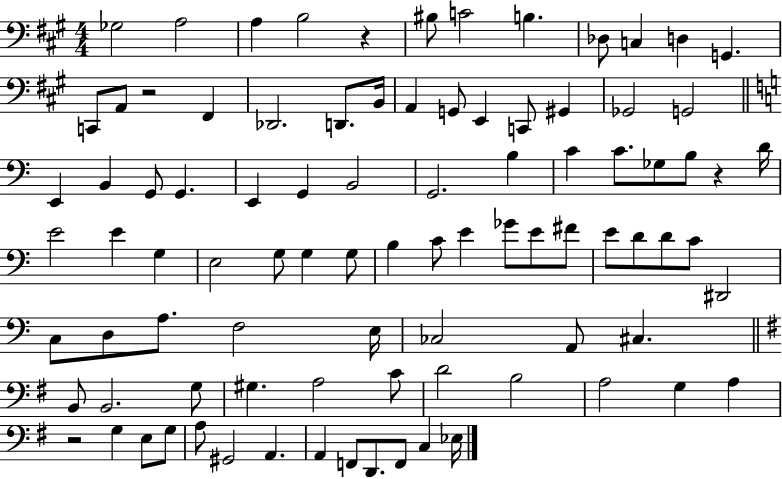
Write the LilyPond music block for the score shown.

{
  \clef bass
  \numericTimeSignature
  \time 4/4
  \key a \major
  ges2 a2 | a4 b2 r4 | bis8 c'2 b4. | des8 c4 d4 g,4. | \break c,8 a,8 r2 fis,4 | des,2. d,8. b,16 | a,4 g,8 e,4 c,8 gis,4 | ges,2 g,2 | \break \bar "||" \break \key a \minor e,4 b,4 g,8 g,4. | e,4 g,4 b,2 | g,2. b4 | c'4 c'8. ges8 b8 r4 d'16 | \break e'2 e'4 g4 | e2 g8 g4 g8 | b4 c'8 e'4 ges'8 e'8 fis'8 | e'8 d'8 d'8 c'8 dis,2 | \break c8 d8 a8. f2 e16 | ces2 a,8 cis4. | \bar "||" \break \key g \major b,8 b,2. g8 | gis4. a2 c'8 | d'2 b2 | a2 g4 a4 | \break r2 g4 e8 g8 | a8 gis,2 a,4. | a,4 f,8 d,8. f,8 c4 ees16 | \bar "|."
}